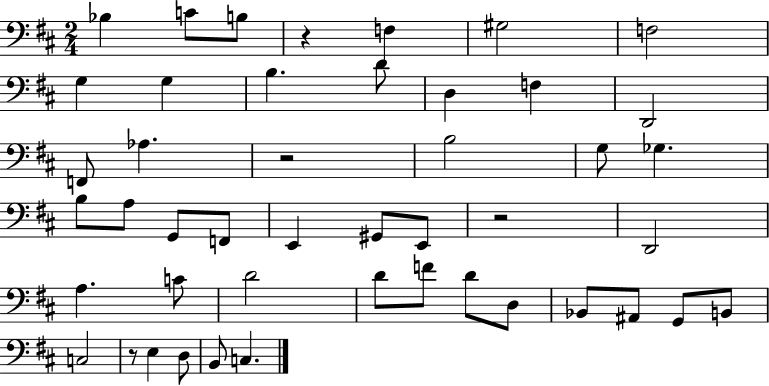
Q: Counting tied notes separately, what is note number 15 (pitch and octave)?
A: Ab3